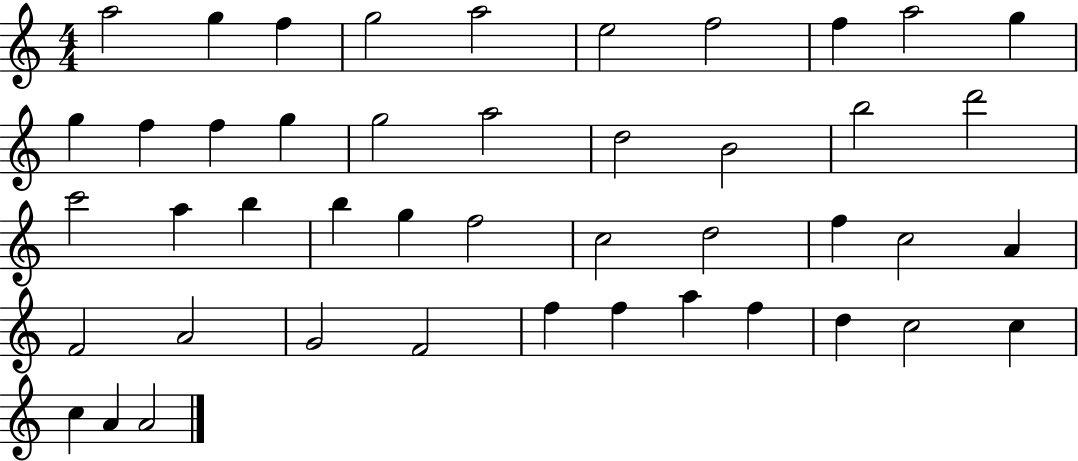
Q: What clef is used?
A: treble